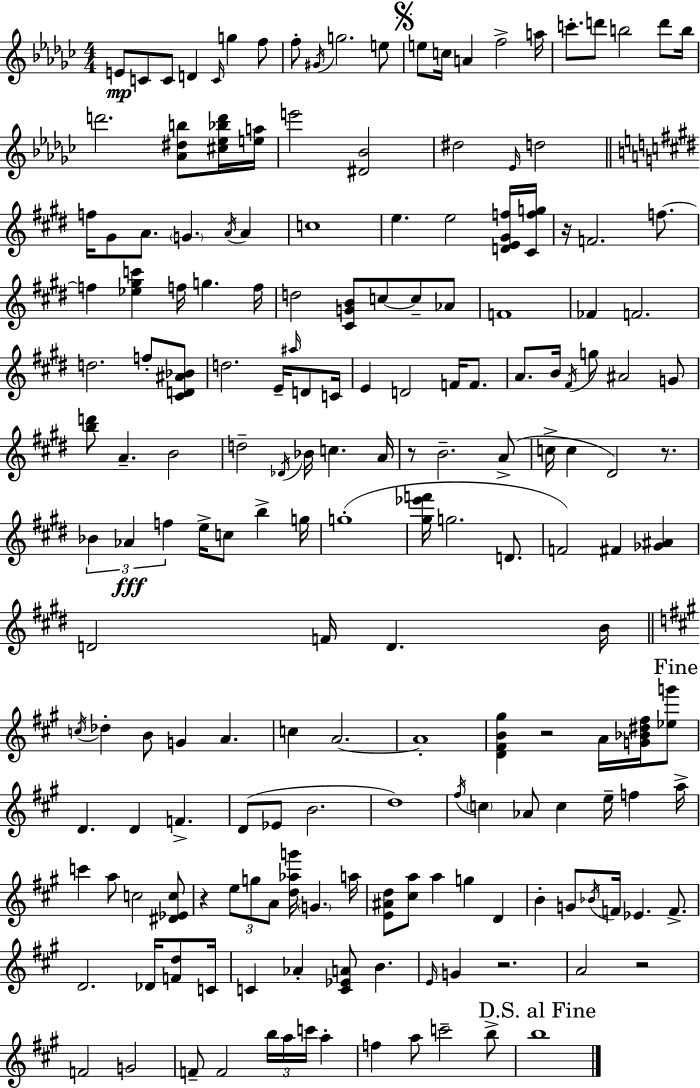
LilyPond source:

{
  \clef treble
  \numericTimeSignature
  \time 4/4
  \key ees \minor
  e'8\mp c'8 c'8 d'4 \grace { c'16 } g''4 f''8 | f''8-. \acciaccatura { gis'16 } g''2. e''8 | \mark \markup { \musicglyph "scripts.segno" } e''8 c''16 a'4 f''2-> a''16 | c'''8.-. d'''8 b''2 d'''8 b''16 | \break d'''2. <aes' dis'' b''>8 <cis'' ees'' bes'' d'''>16 <e'' a''>16 | e'''2 <dis' bes'>2 | dis''2 \grace { ees'16 } d''2 | \bar "||" \break \key e \major f''16 gis'8 a'8. \parenthesize g'4. \acciaccatura { a'16 } a'4 | c''1 | e''4. e''2 <d' e' gis' f''>16 <cis' f'' g''>16 | r16 f'2. f''8.~ | \break f''4 <ees'' gis'' c'''>4 f''16 g''4. f''16 | d''2 <cis' g' b'>8 c''8~ c''8-- aes'8 | f'1 | fes'4 f'2. | \break d''2. f''8-. <cis' d' ais' bes'>8 | d''2. e'16-- \grace { ais''16 } d'8 c'16 | e'4 d'2 f'16 f'8. | a'8. b'16 \acciaccatura { fis'16 } g''8 ais'2 g'8 | \break <b'' d'''>8 a'4.-- b'2 | d''2-- \acciaccatura { des'16 } bes'16 c''4. a'16 | r8 b'2.-- a'8->( | c''16-> c''4 dis'2) r8. | \break \tuplet 3/2 { bes'4 aes'4\fff f''4 } e''16-> c''8 b''4-> g''16 | g''1-.( | <gis'' ees''' f'''>16 g''2. d'8. | f'2) fis'4 <ges' ais'>4 | \break d'2 f'16 d'4. b'16 | \bar "||" \break \key a \major \acciaccatura { c''16 } des''4-. b'8 g'4 a'4. | c''4 a'2.~ | a'1-. | <d' fis' b' gis''>4 r2 a'16 <g' bes' dis'' fis''>16 <ees'' g'''>8 | \break \once \override Score.RehearsalMark.break-visibility = #begin-of-line-invisible \once \override Score.RehearsalMark.self-alignment-X = #RIGHT \mark "Fine" d'4. d'4 f'4.-> | d'8( ees'8 b'2. | d''1) | \acciaccatura { fis''16 } \parenthesize c''4 aes'8 c''4 e''16-- f''4 a''16-> | \break c'''4 a''8 c''2 <dis' ees' c''>8 | r4 \tuplet 3/2 { e''8 g''8 a'8 } <d'' aes'' g'''>16 \parenthesize g'4. a''16 | <e' ais' d''>8 <cis'' a''>8 a''4 g''4 d'4 | b'4-. g'8 \acciaccatura { bes'16 } f'16 ees'4. f'8.-> | \break d'2. des'16 <f' d''>8 c'16 | c'4 aes'4-. <c' ees' a'>8 b'4. | \grace { e'16 } g'4 r2. | a'2 r2 | \break f'2 g'2 | f'8-- f'2 \tuplet 3/2 { b''16 a''16 c'''16 } a''4-. | f''4 a''8 c'''2-- b''8-> | b''1 | \break \once \override Score.RehearsalMark.break-visibility = #begin-of-line-invisible \once \override Score.RehearsalMark.self-alignment-X = #RIGHT \mark "D.S. al Fine" \bar "|."
}